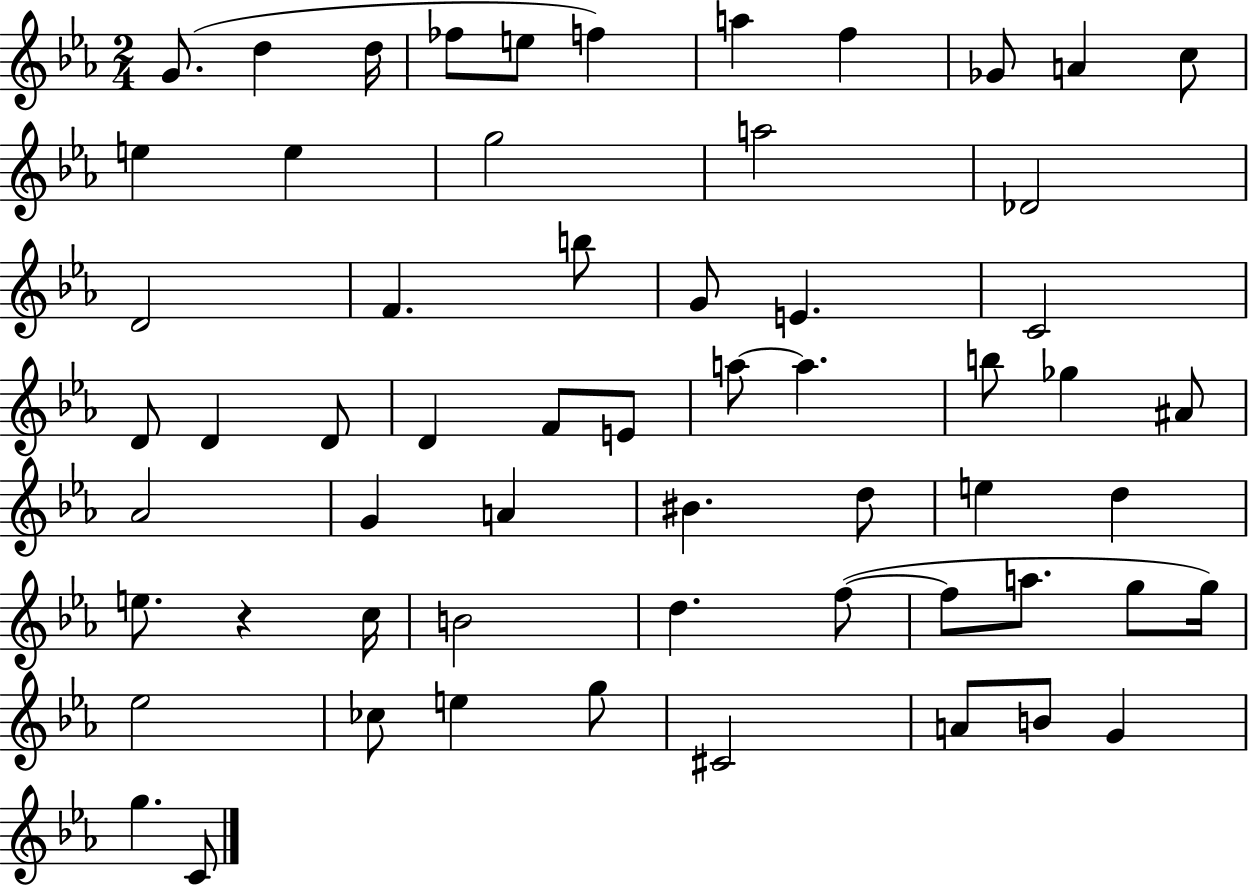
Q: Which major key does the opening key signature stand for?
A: Eb major